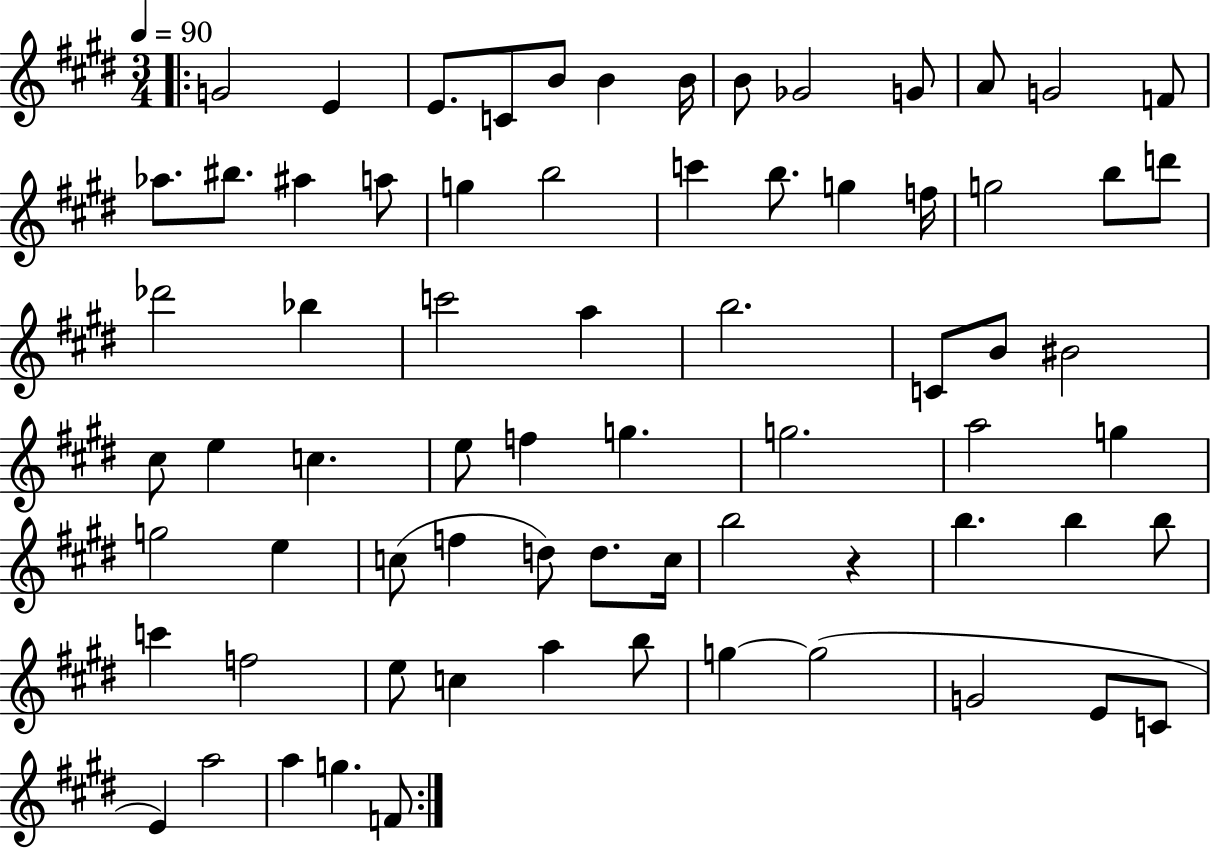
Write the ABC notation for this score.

X:1
T:
M:3/4
L:1/8
Q:1/4=90
K:E
|: =G4 E2 | E3/2 =C B B2 B/2 | B _G4 =G | A =G4 =F |
_a3/2 ^b3/2 ^a2 =a | =g2 b4 | =c'2 b3/2 =g2 =f/2 | =g4 b =d' |
_d'4 _b2 | =c'4 a2 | b6 | =C B ^B4 |
c e2 =c3 | e =f2 =g3 | =g6 | a4 =g2 |
=g4 e2 | (=c =f2 =d) =d3/2 =c/2 | b4 z2 | b3 b2 b |
=c'2 =f4 | e =c2 a2 b | =g2- (=g4 | =G4 E =C |
E2) a4 | a2 =g3 =F :|